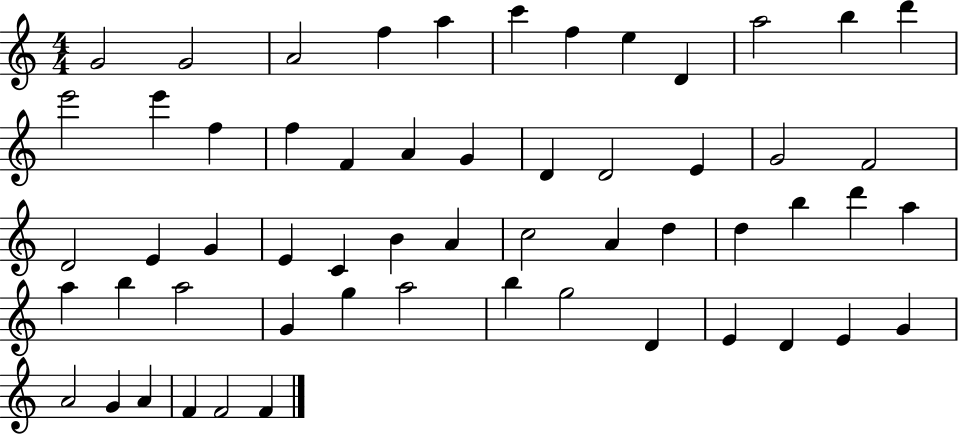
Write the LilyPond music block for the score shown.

{
  \clef treble
  \numericTimeSignature
  \time 4/4
  \key c \major
  g'2 g'2 | a'2 f''4 a''4 | c'''4 f''4 e''4 d'4 | a''2 b''4 d'''4 | \break e'''2 e'''4 f''4 | f''4 f'4 a'4 g'4 | d'4 d'2 e'4 | g'2 f'2 | \break d'2 e'4 g'4 | e'4 c'4 b'4 a'4 | c''2 a'4 d''4 | d''4 b''4 d'''4 a''4 | \break a''4 b''4 a''2 | g'4 g''4 a''2 | b''4 g''2 d'4 | e'4 d'4 e'4 g'4 | \break a'2 g'4 a'4 | f'4 f'2 f'4 | \bar "|."
}